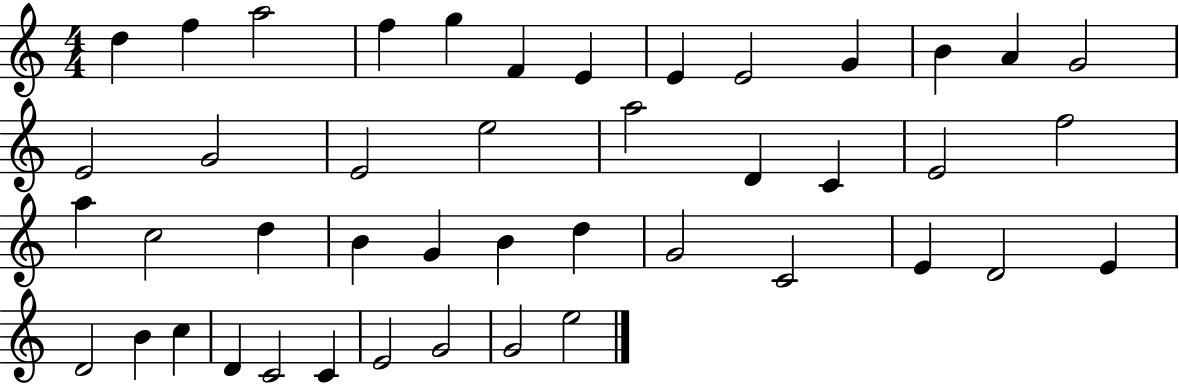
{
  \clef treble
  \numericTimeSignature
  \time 4/4
  \key c \major
  d''4 f''4 a''2 | f''4 g''4 f'4 e'4 | e'4 e'2 g'4 | b'4 a'4 g'2 | \break e'2 g'2 | e'2 e''2 | a''2 d'4 c'4 | e'2 f''2 | \break a''4 c''2 d''4 | b'4 g'4 b'4 d''4 | g'2 c'2 | e'4 d'2 e'4 | \break d'2 b'4 c''4 | d'4 c'2 c'4 | e'2 g'2 | g'2 e''2 | \break \bar "|."
}